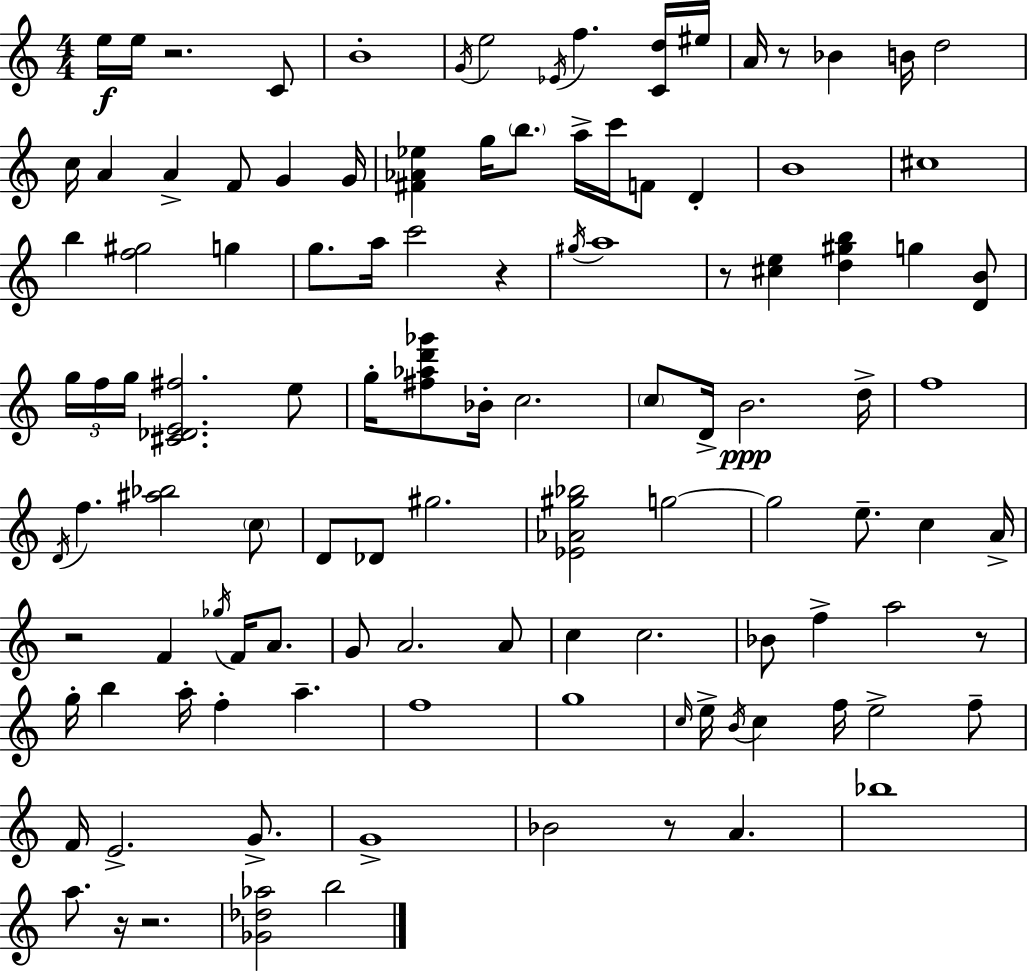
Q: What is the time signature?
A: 4/4